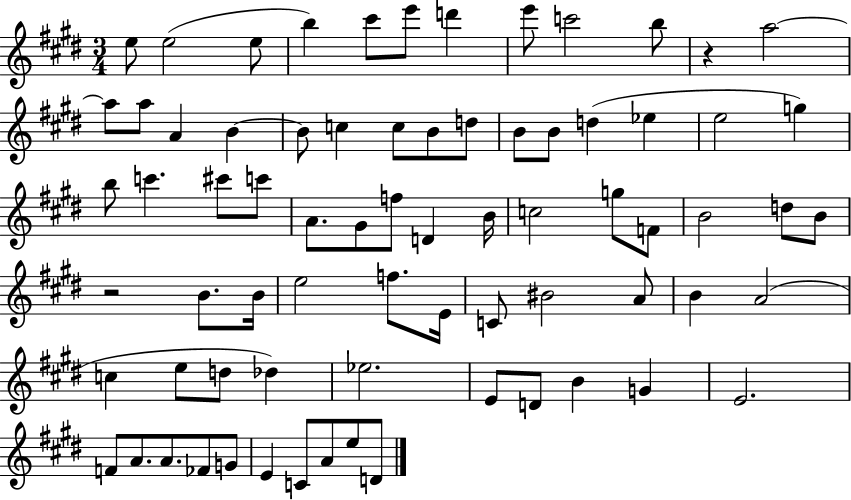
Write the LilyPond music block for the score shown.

{
  \clef treble
  \numericTimeSignature
  \time 3/4
  \key e \major
  e''8 e''2( e''8 | b''4) cis'''8 e'''8 d'''4 | e'''8 c'''2 b''8 | r4 a''2~ | \break a''8 a''8 a'4 b'4~ | b'8 c''4 c''8 b'8 d''8 | b'8 b'8 d''4( ees''4 | e''2 g''4) | \break b''8 c'''4. cis'''8 c'''8 | a'8. gis'8 f''8 d'4 b'16 | c''2 g''8 f'8 | b'2 d''8 b'8 | \break r2 b'8. b'16 | e''2 f''8. e'16 | c'8 bis'2 a'8 | b'4 a'2( | \break c''4 e''8 d''8 des''4) | ees''2. | e'8 d'8 b'4 g'4 | e'2. | \break f'8 a'8. a'8. fes'8 g'8 | e'4 c'8 a'8 e''8 d'8 | \bar "|."
}